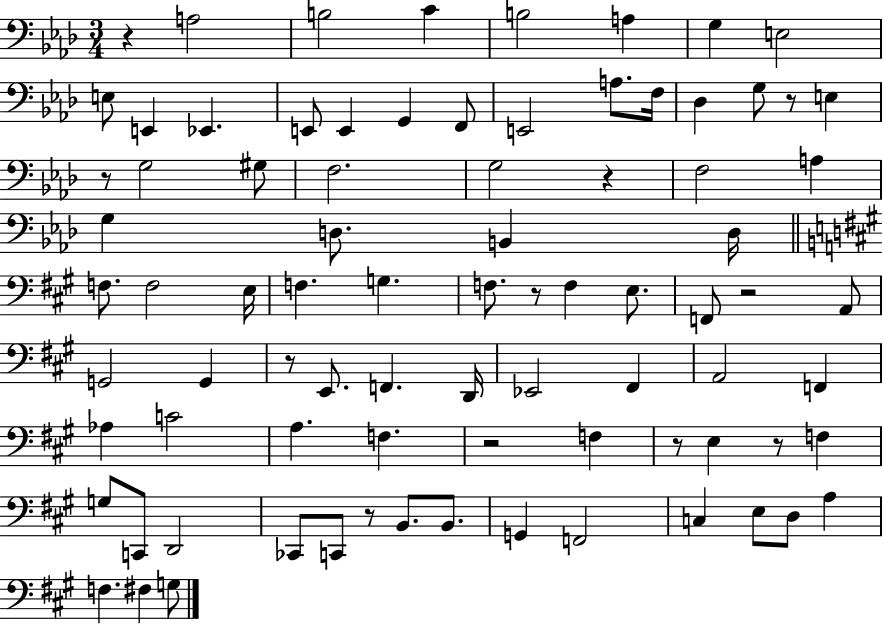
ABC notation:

X:1
T:
M:3/4
L:1/8
K:Ab clef=bass
z2 =A,4 | =B,4 C2 | =B,4 =A,2 | G,2 =E,4 |
=E, =E,,2 _E,,3 | =E,, =E,,2 G,,2 F,, | =E,,4 =A,3/2 F,/2 | D,2 G, z =E,2 |
z G,4 ^G, | F,6 | G,4 z2 | F,4 =A,2 |
G,2 =D,3/2 =B,,2 =D,/2 ||
K:A clef=bass
=F,3/2 =F,4 E,/2 | =F,3 =G,3 | =F,3/2 z =F,2 E,3/2 | =F,, z4 A,, |
=G,,4 =G,,2 | z E,,3/2 =F,,3 D,,/2 | _E,,4 F,,2 | A,,4 =F,,2 |
_A,2 =C4 | A,3 =F,3 | z4 =F,2 | z E,2 z =F,2 |
=G, =C,, D,,4 | _C,, =C,, z B,,3/2 B,,3/2 | =G,,2 =F,,4 | =C,2 E, D, A,2 |
=F,3 ^F,2 =G, |]